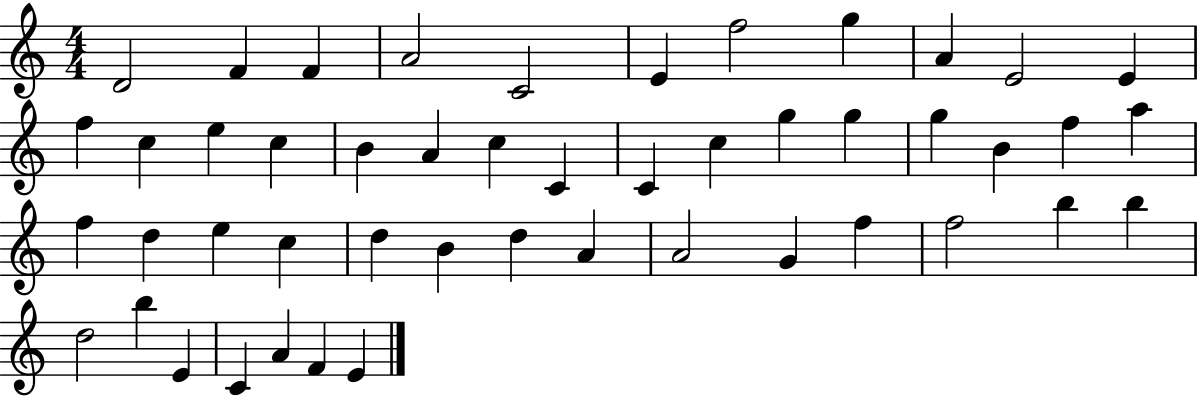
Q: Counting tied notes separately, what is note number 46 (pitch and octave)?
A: A4